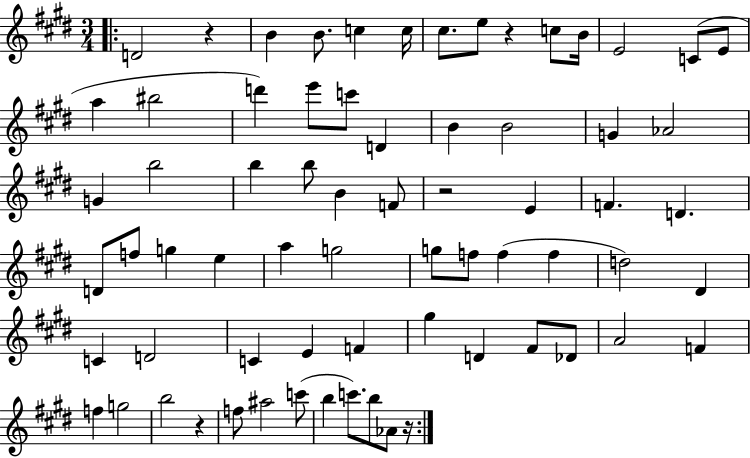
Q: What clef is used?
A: treble